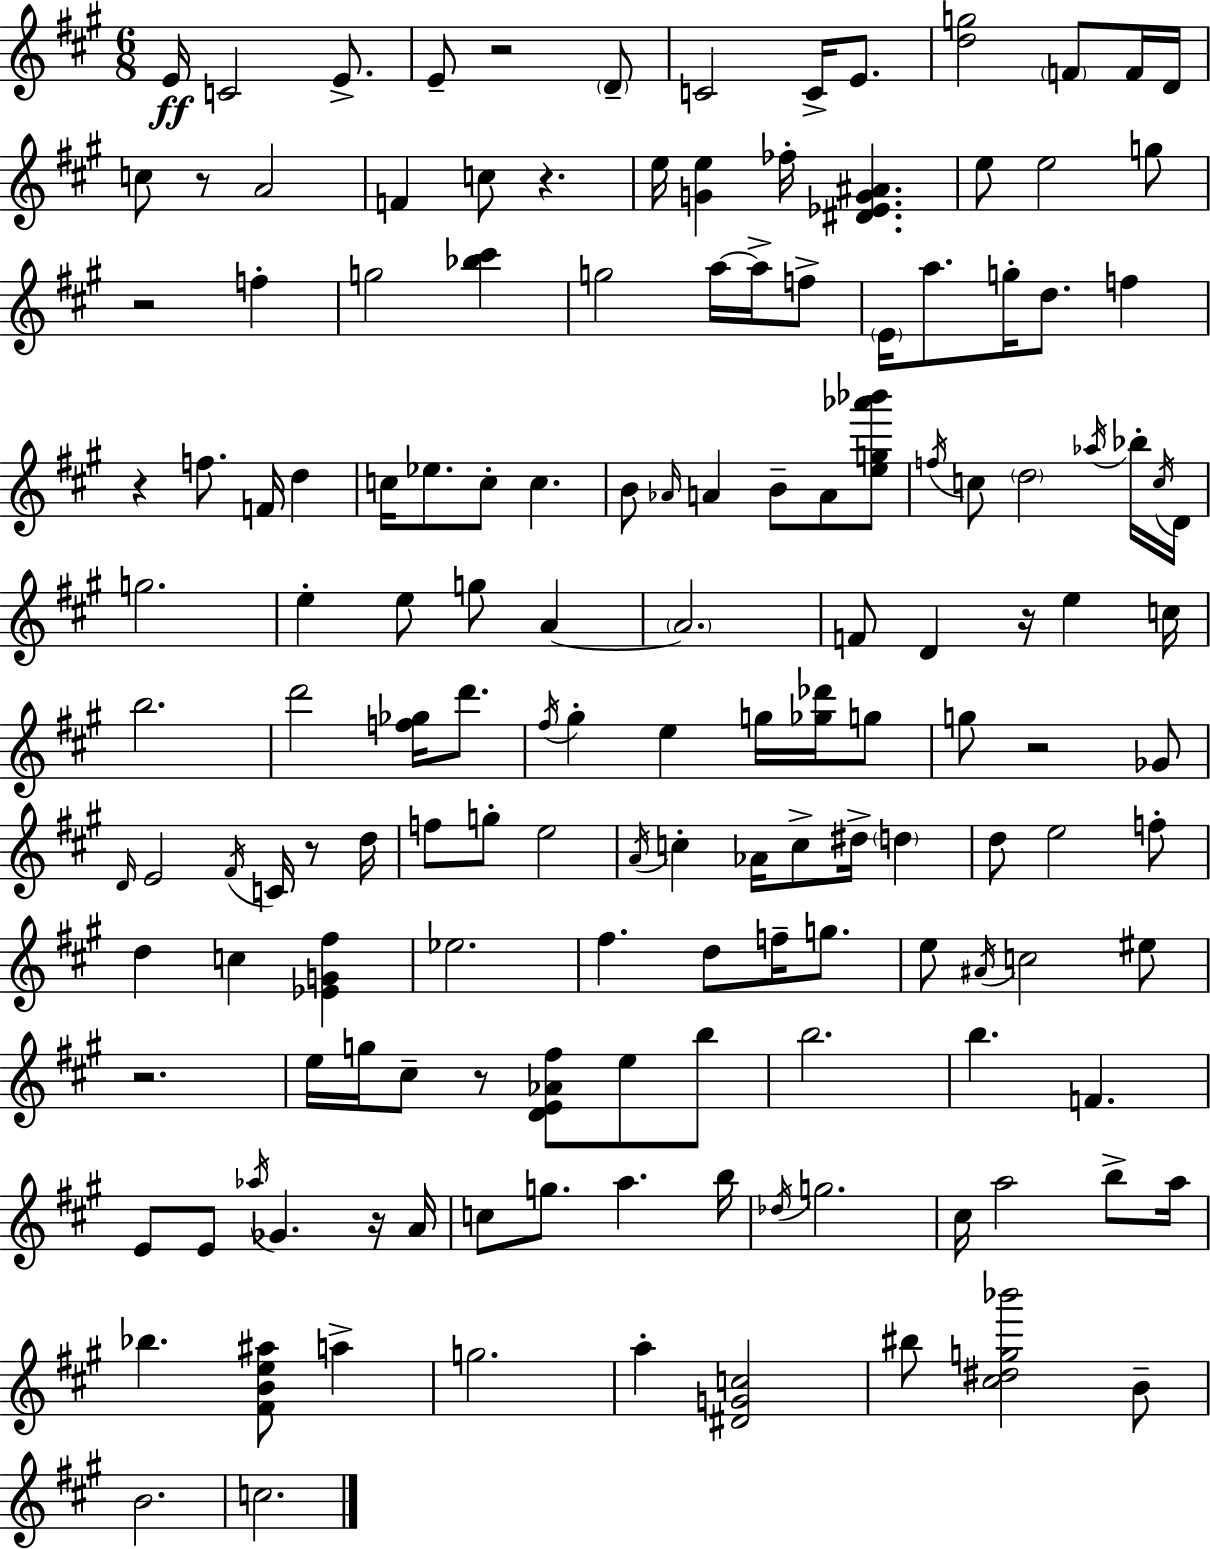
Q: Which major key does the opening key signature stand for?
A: A major